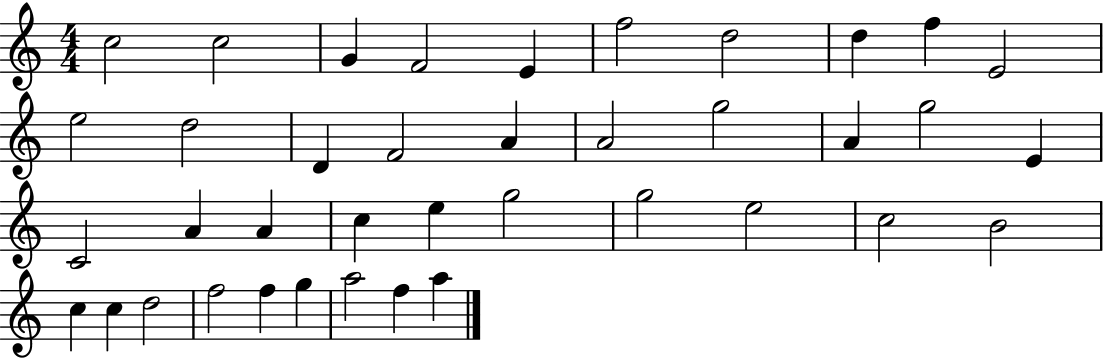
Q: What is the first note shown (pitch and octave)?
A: C5